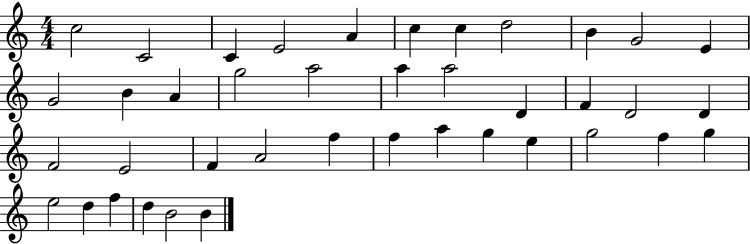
C5/h C4/h C4/q E4/h A4/q C5/q C5/q D5/h B4/q G4/h E4/q G4/h B4/q A4/q G5/h A5/h A5/q A5/h D4/q F4/q D4/h D4/q F4/h E4/h F4/q A4/h F5/q F5/q A5/q G5/q E5/q G5/h F5/q G5/q E5/h D5/q F5/q D5/q B4/h B4/q